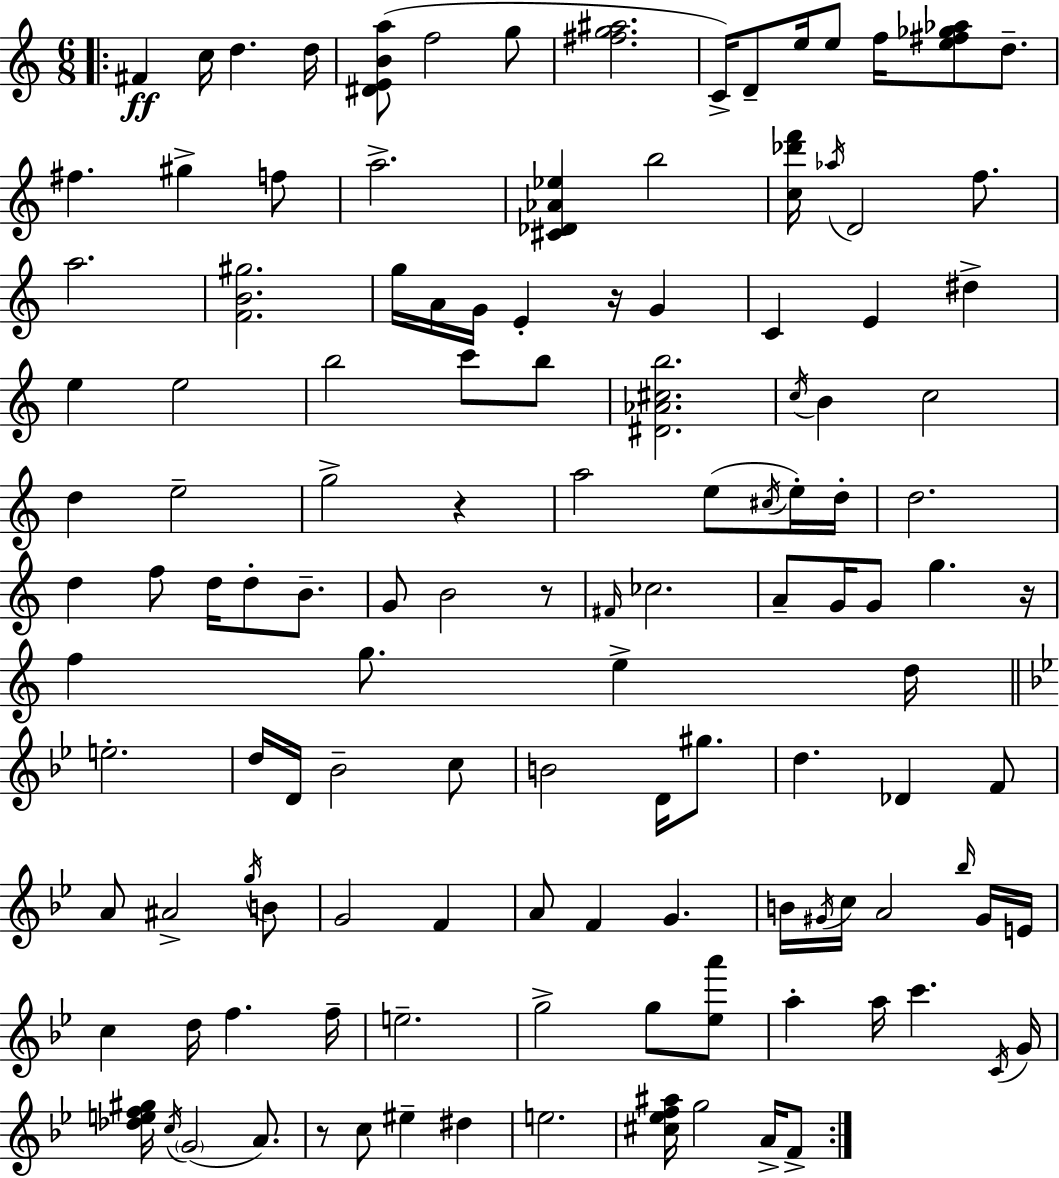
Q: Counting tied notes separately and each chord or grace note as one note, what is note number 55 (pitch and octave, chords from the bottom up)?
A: F5